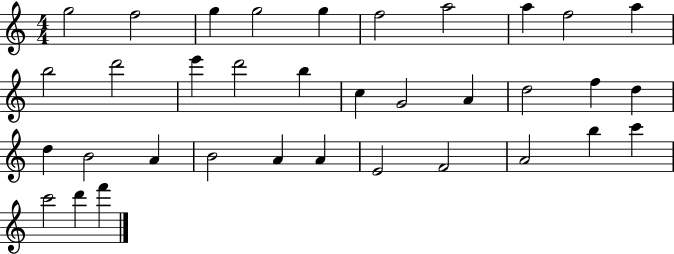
{
  \clef treble
  \numericTimeSignature
  \time 4/4
  \key c \major
  g''2 f''2 | g''4 g''2 g''4 | f''2 a''2 | a''4 f''2 a''4 | \break b''2 d'''2 | e'''4 d'''2 b''4 | c''4 g'2 a'4 | d''2 f''4 d''4 | \break d''4 b'2 a'4 | b'2 a'4 a'4 | e'2 f'2 | a'2 b''4 c'''4 | \break c'''2 d'''4 f'''4 | \bar "|."
}